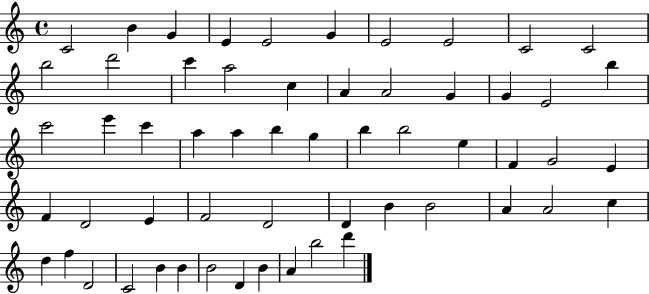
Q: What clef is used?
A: treble